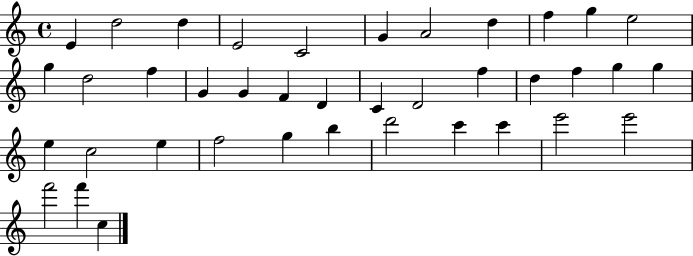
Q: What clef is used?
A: treble